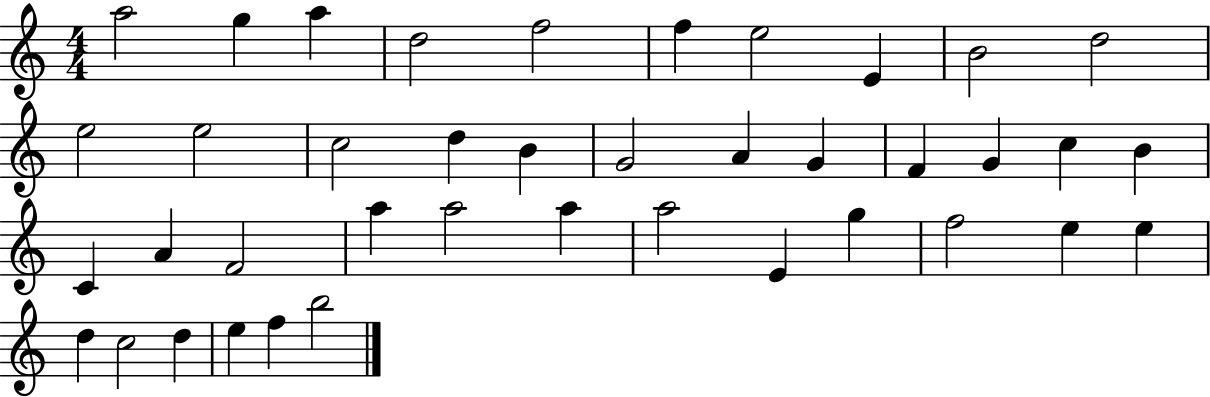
{
  \clef treble
  \numericTimeSignature
  \time 4/4
  \key c \major
  a''2 g''4 a''4 | d''2 f''2 | f''4 e''2 e'4 | b'2 d''2 | \break e''2 e''2 | c''2 d''4 b'4 | g'2 a'4 g'4 | f'4 g'4 c''4 b'4 | \break c'4 a'4 f'2 | a''4 a''2 a''4 | a''2 e'4 g''4 | f''2 e''4 e''4 | \break d''4 c''2 d''4 | e''4 f''4 b''2 | \bar "|."
}